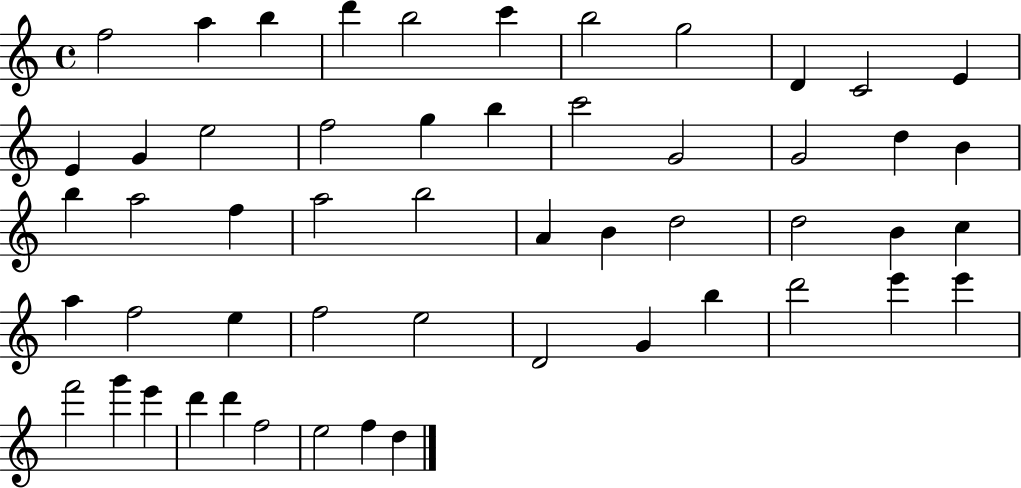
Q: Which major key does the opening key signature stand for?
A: C major